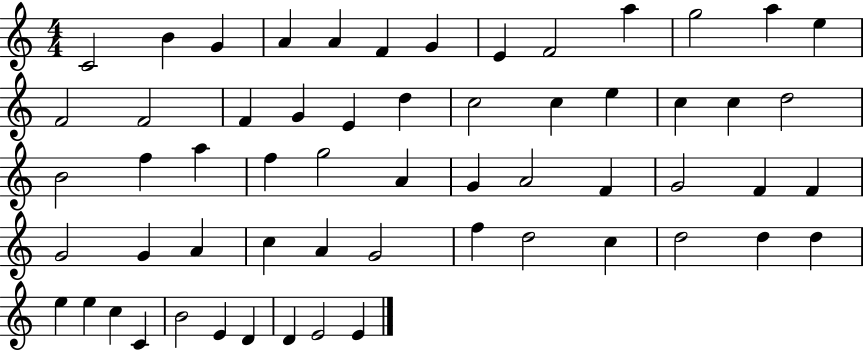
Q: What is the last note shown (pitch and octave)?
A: E4